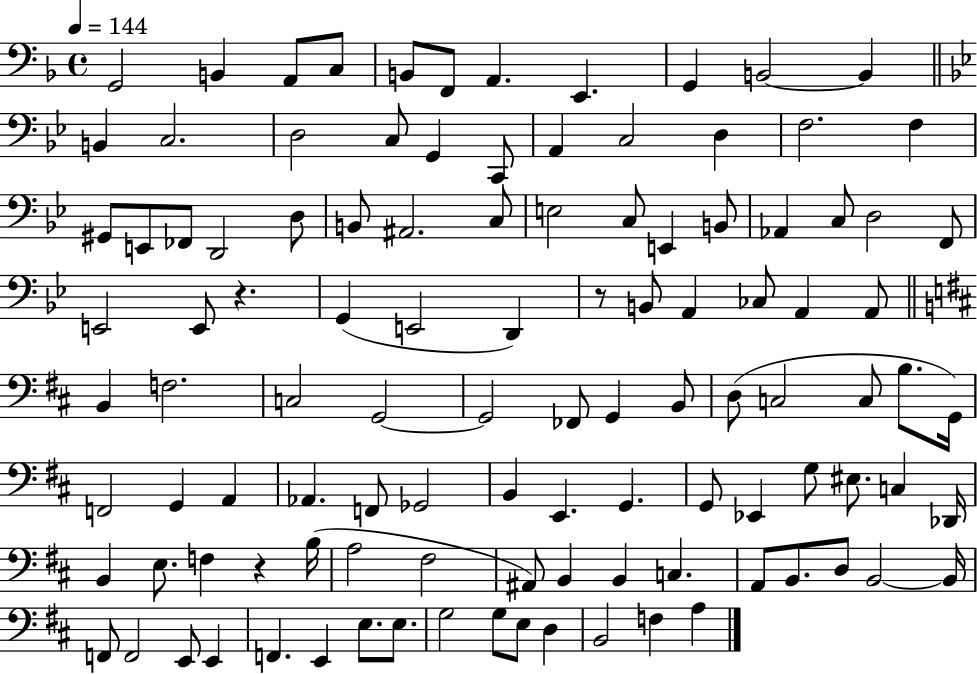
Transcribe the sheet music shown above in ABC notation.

X:1
T:
M:C
L:1/8
Q:1/4=144
K:F clef=bass
G,,4 =B,,2 A,, C, | =B,, F,, A,,3 E,,3 | G,,2 =B,,4- =B,,2 ||
K:Gm clef=bass
=B,,2 C,6 | D,4 C, G,,2 C,, | A,,2 C,4 D,2 | F,6 F,2 |
^G,, =E,, _F,, D,,4 D, | =B,, ^A,,6 C, | =E,4 C, =E,,2 =B,, | _A,,2 C, D,4 F,, |
=E,,4 =E,, z3 | (G,,2 =E,,4 D,,2) | z =B,, A,,2 _C, A,,2 A,, ||
K:Bm clef=bass
B,,2 =F,6 | =C,4 G,,4- | G,,4 _F,, G,,2 B,, | (D, =C,4 =C, B,3/2 G,,/2) |
=F,,4 G,,2 A,,2 | _A,,3 =F,, _G,,4 | B,,2 E,,3 G,,3 | G,, _E,,2 G, ^E,3/2 =C,2 _D,,/2 |
B,,2 E,3/2 =F,2 z2 (B,/2 | A,4 F,4 | ^A,,) B,,2 B,,2 =C,3 | A,, B,,3/2 D, B,,4- B,,/2 |
=F,, =F,,4 E,, E,,2 | =F,,3 E,,2 E,3/2 E,3/2 | G,4 G, E, D,2 | B,,4 =F,2 A,2 |]